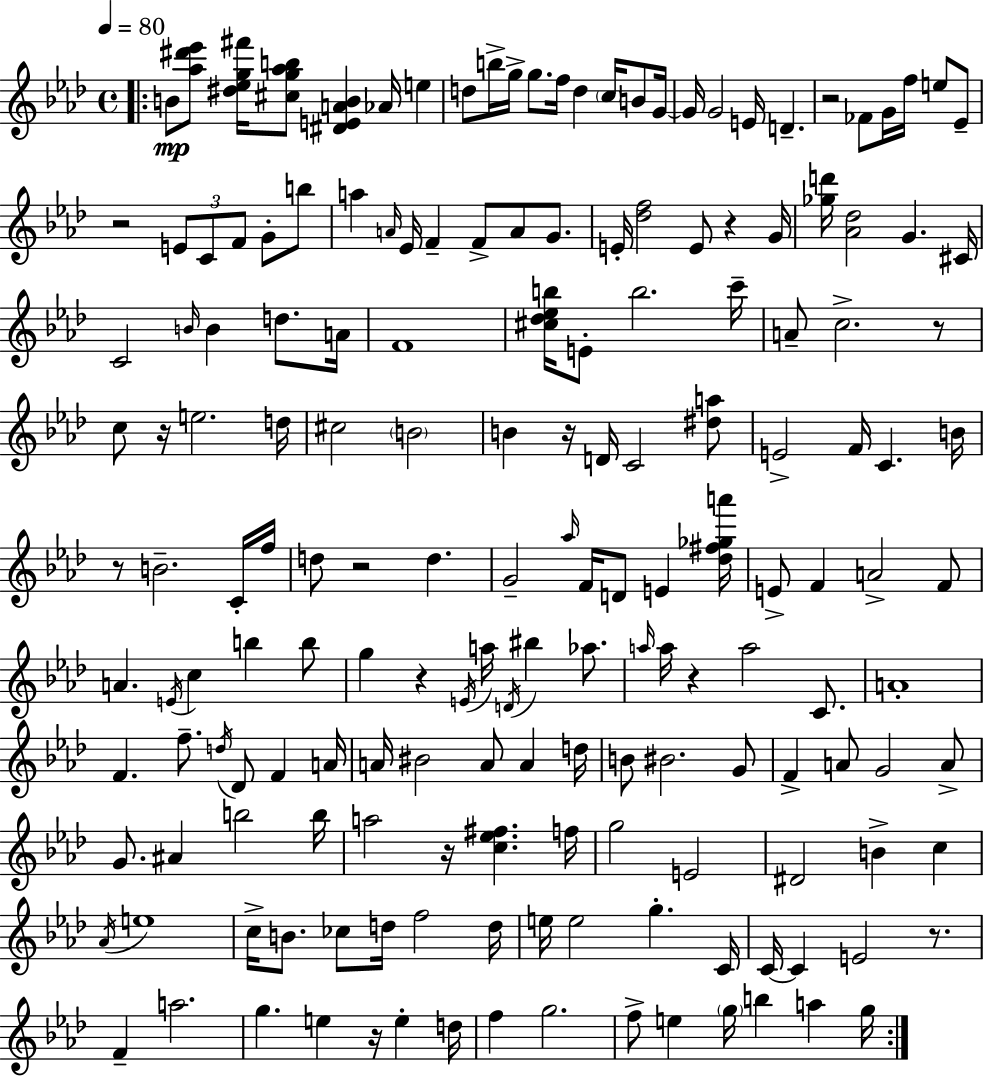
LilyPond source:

{
  \clef treble
  \time 4/4
  \defaultTimeSignature
  \key f \minor
  \tempo 4 = 80
  \repeat volta 2 { \bar ".|:" b'8\mp <aes'' dis''' ees'''>8 <dis'' ees'' g'' fis'''>16 <cis'' g'' aes'' b''>8 <dis' e' a' b'>4 aes'16 e''4 | d''8 b''16-> g''16-> g''8. f''16 d''4 \parenthesize c''16 b'8 g'16~ | g'16 g'2 e'16 d'4.-- | r2 fes'8 g'16 f''16 e''8 ees'8-- | \break r2 \tuplet 3/2 { e'8 c'8 f'8 } g'8-. b''8 | a''4 \grace { a'16 } ees'16 f'4-- f'8-> a'8 g'8. | e'16-. <des'' f''>2 e'8 r4 g'16 | <ges'' d'''>16 <aes' des''>2 g'4. cis'16 | \break c'2 \grace { b'16 } b'4 d''8. a'16 | f'1 | <cis'' des'' ees'' b''>16 e'8-. b''2. c'''16-- | a'8-- c''2.-> r8 | \break c''8 r16 e''2. d''16 | cis''2 \parenthesize b'2 | b'4 r16 d'16 c'2 <dis'' a''>8 | e'2-> f'16 c'4. b'16 | \break r8 b'2.-- c'16-. f''16 | d''8 r2 d''4. | g'2-- \grace { aes''16 } f'16 d'8 e'4 <des'' fis'' ges'' a'''>16 | e'8-> f'4 a'2-> f'8 | \break a'4. \acciaccatura { e'16 } c''4 b''4 b''8 | g''4 r4 \acciaccatura { e'16 } a''16 \acciaccatura { d'16 } bis''4 aes''8. | \grace { a''16 } a''16 r4 a''2 c'8. | a'1-. | \break f'4. f''8.-- \acciaccatura { d''16 } des'8 f'4 a'16 | a'16 bis'2 a'8 a'4 d''16 | b'8 bis'2. g'8 | f'4-> a'8 g'2 a'8-> | \break g'8. ais'4 b''2 b''16 | a''2 r16 <c'' ees'' fis''>4. f''16 | g''2 e'2 | dis'2 b'4-> c''4 | \break \acciaccatura { aes'16 } e''1 | c''16-> b'8. ces''8 d''16 f''2 d''16 | e''16 e''2 g''4.-. c'16 | c'16~ c'4 e'2 r8. | \break f'4-- a''2. | g''4. e''4 r16 e''4-. d''16 | f''4 g''2. | f''8-> e''4 \parenthesize g''16 b''4 a''4 g''16 | \break }
}